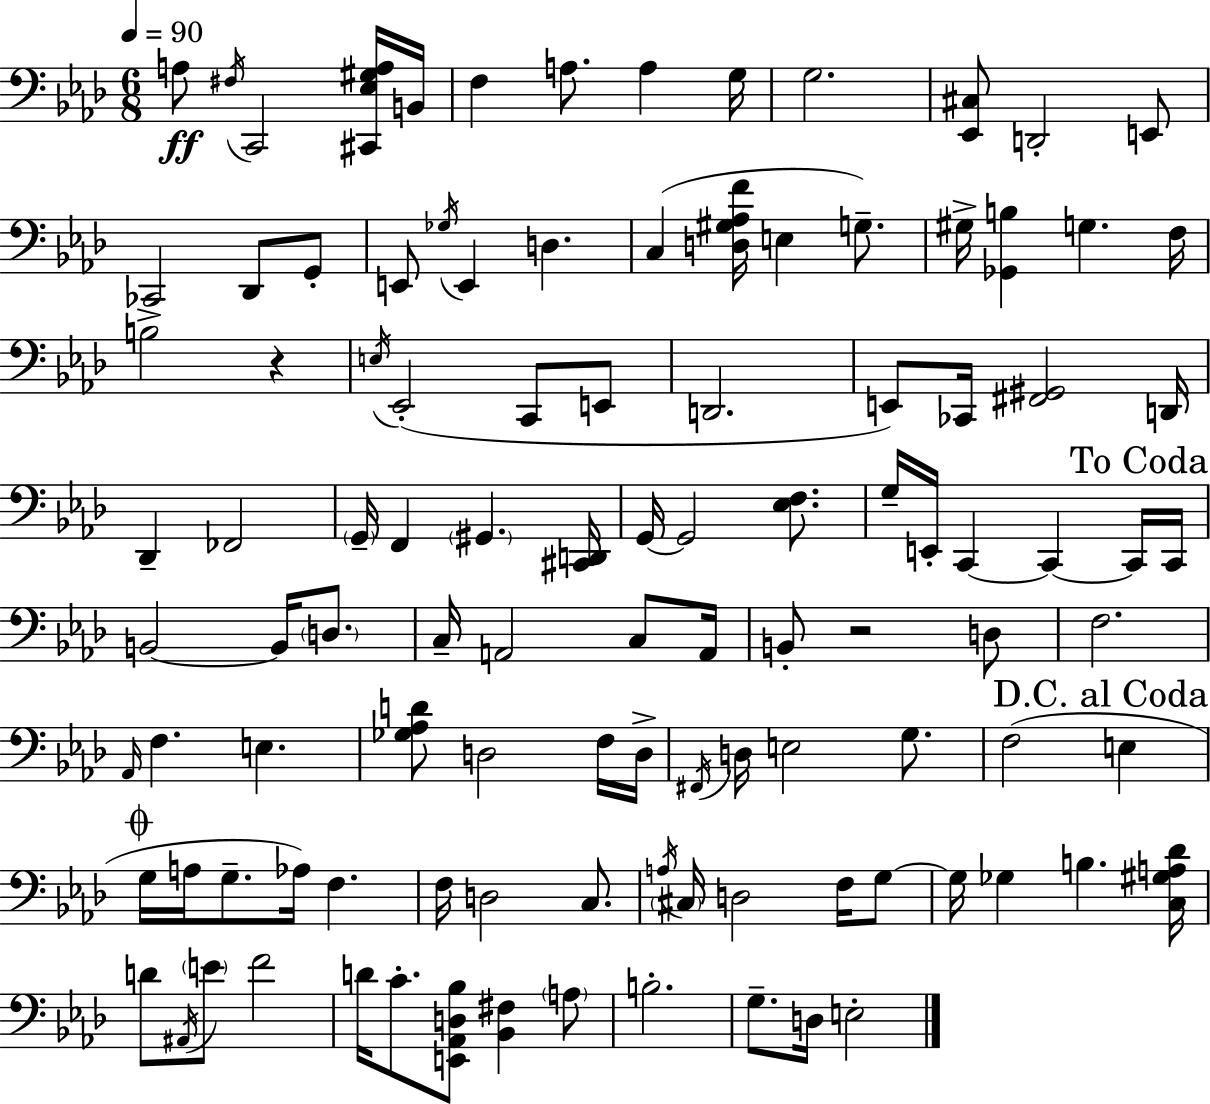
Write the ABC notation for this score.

X:1
T:
M:6/8
L:1/8
Q:1/4=90
K:Ab clef=bass
!ff!=A, {/^F,/2} C,,4 [^C,,E,^G,=A,]/2 =B,,/2 | F,2 =A,3/2 =A,2 G,/2 | G,6 | [E,,^C,] .=D,,4 =E,, |
_C,,4 D,, .G,, | =E,, {/_G,/2} =E,,2 =D,3 | (C,2 [=D,^G,A,F]/2 =E,2 !tenuto!=G,3/2) | !accent!^G,/2 [_G,,=B,]2 =G,3 F,/2 |
!accent!=B,4 z2 | {/=E,/2} (._E,,4 C,, =E,, | =D,,6 | =E,,) _C,,/2 [^F,,^G,,]4 =D,,/2 |
!tenuto!D,,2 _F,,4 | !tenuto!G,,/2 F,,2 ^G,,3 [^C,,=D,,]/2 | G,,/2- G,,4 [E,F,]3/2 | !tenuto!G,/2 .=E,,/2 C,,2- C,,2- C,,/2 C,,/2 "^To Coda"|
=B,,4- =B,,/2 =D,3/2 | !tenuto!C,/2 =A,,4 C, =A,,/2 | .=B,, z4 =D, | F,6 |
{A,,/2} F,3 =E,3 | [_G,A,=D] =D,4 F,/2 !accent!=D,/2 | {/^F,,/2} =D,/2 =E,4 G,3/2 | (F,4 =E,2 "^D.C. al Coda"|
!coda!G,/2 =A,/2 !tenuto!G,3/2 _A,/2) F,3 | F,/2 =D,4 C,3/2 | {/=A,/2} ^C,/2 =D,4 F,/2 G,- | G,/2 _G,2 =B,3 [C,^G,=A,D]/2 |
=D {/^A,,/2} =E F4 | =D/2 .C3/2 [=E,,A,,=D,B,] [B,,^F,]2 =A, | .=B,6 | !tenuto!G,3/2 =D,/2 .=E,4 |]